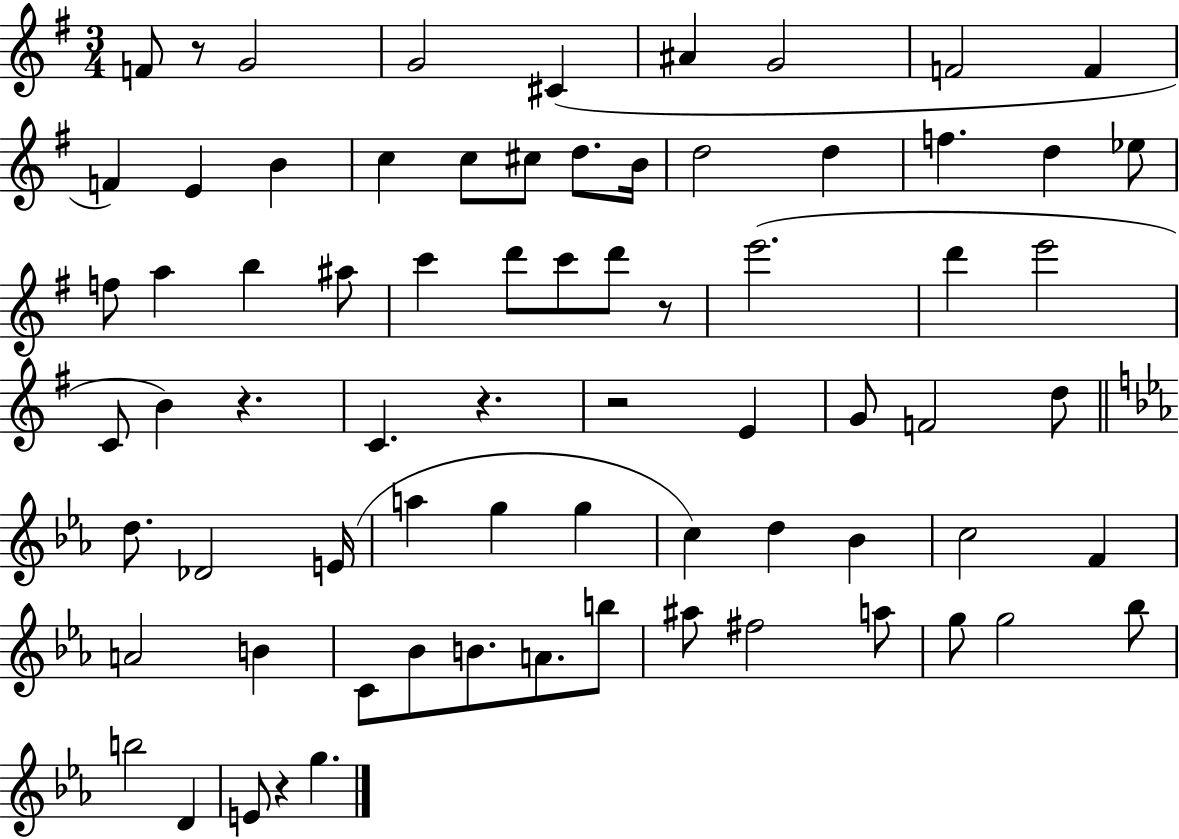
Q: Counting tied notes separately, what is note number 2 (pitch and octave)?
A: G4